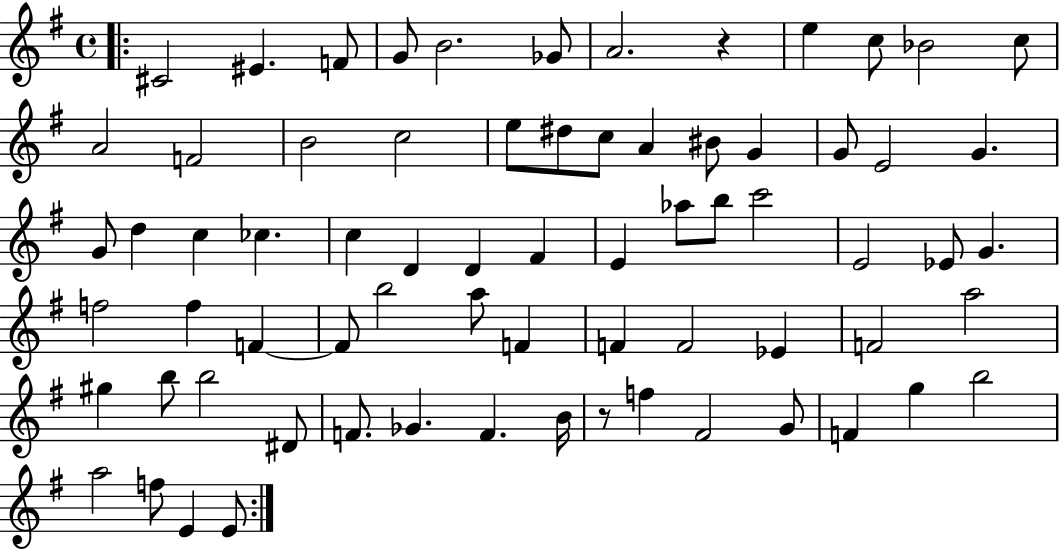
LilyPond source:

{
  \clef treble
  \time 4/4
  \defaultTimeSignature
  \key g \major
  \repeat volta 2 { \bar ".|:" cis'2 eis'4. f'8 | g'8 b'2. ges'8 | a'2. r4 | e''4 c''8 bes'2 c''8 | \break a'2 f'2 | b'2 c''2 | e''8 dis''8 c''8 a'4 bis'8 g'4 | g'8 e'2 g'4. | \break g'8 d''4 c''4 ces''4. | c''4 d'4 d'4 fis'4 | e'4 aes''8 b''8 c'''2 | e'2 ees'8 g'4. | \break f''2 f''4 f'4~ | f'8 b''2 a''8 f'4 | f'4 f'2 ees'4 | f'2 a''2 | \break gis''4 b''8 b''2 dis'8 | f'8. ges'4. f'4. b'16 | r8 f''4 fis'2 g'8 | f'4 g''4 b''2 | \break a''2 f''8 e'4 e'8 | }
}